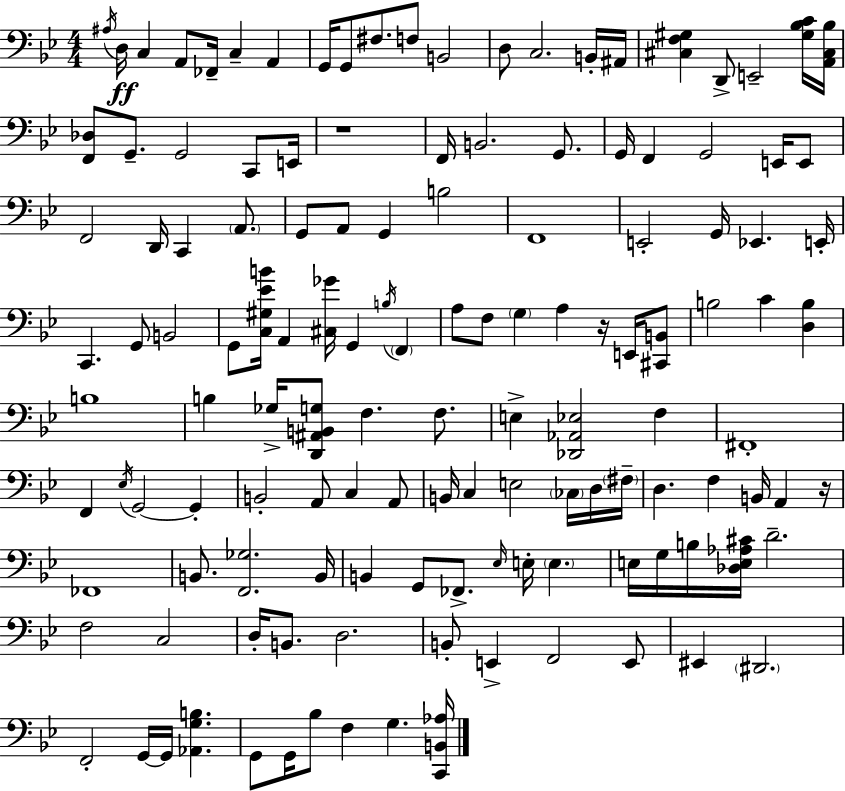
{A#3/s} D3/s C3/q A2/e Fb2/s C3/q A2/q G2/s G2/e F#3/e. F3/e B2/h D3/e C3/h. B2/s A#2/s [C#3,F3,G#3]/q D2/e E2/h [G#3,Bb3,C4]/s [A2,C#3,Bb3]/s [F2,Db3]/e G2/e. G2/h C2/e E2/s R/w F2/s B2/h. G2/e. G2/s F2/q G2/h E2/s E2/e F2/h D2/s C2/q A2/e. G2/e A2/e G2/q B3/h F2/w E2/h G2/s Eb2/q. E2/s C2/q. G2/e B2/h G2/e [C3,G#3,Eb4,B4]/s A2/q [C#3,Gb4]/s G2/q {B3/s} F2/q A3/e F3/e G3/q A3/q R/s E2/s [C#2,B2]/e B3/h C4/q [D3,B3]/q B3/w B3/q Gb3/s [D2,A#2,B2,G3]/e F3/q. F3/e. E3/q [Db2,Ab2,Eb3]/h F3/q F#2/w F2/q {Eb3/s} G2/h G2/q B2/h A2/e C3/q A2/e B2/s C3/q E3/h Cb3/s D3/s F#3/s D3/q. F3/q B2/s A2/q R/s Fb2/w B2/e. [F2,Gb3]/h. B2/s B2/q G2/e Fb2/e. {Eb3/s} E3/s E3/q. E3/s G3/s B3/s [Db3,E3,Ab3,C#4]/s D4/h. F3/h C3/h D3/s B2/e. D3/h. B2/e E2/q F2/h E2/e E#2/q D#2/h. F2/h G2/s G2/s [Ab2,G3,B3]/q. G2/e G2/s Bb3/e F3/q G3/q. [C2,B2,Ab3]/s